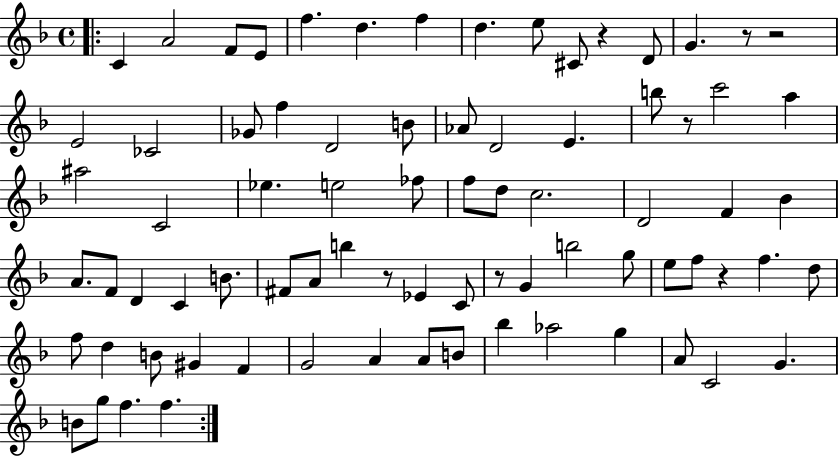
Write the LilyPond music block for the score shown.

{
  \clef treble
  \time 4/4
  \defaultTimeSignature
  \key f \major
  \repeat volta 2 { \bar ".|:" c'4 a'2 f'8 e'8 | f''4. d''4. f''4 | d''4. e''8 cis'8 r4 d'8 | g'4. r8 r2 | \break e'2 ces'2 | ges'8 f''4 d'2 b'8 | aes'8 d'2 e'4. | b''8 r8 c'''2 a''4 | \break ais''2 c'2 | ees''4. e''2 fes''8 | f''8 d''8 c''2. | d'2 f'4 bes'4 | \break a'8. f'8 d'4 c'4 b'8. | fis'8 a'8 b''4 r8 ees'4 c'8 | r8 g'4 b''2 g''8 | e''8 f''8 r4 f''4. d''8 | \break f''8 d''4 b'8 gis'4 f'4 | g'2 a'4 a'8 b'8 | bes''4 aes''2 g''4 | a'8 c'2 g'4. | \break b'8 g''8 f''4. f''4. | }
}